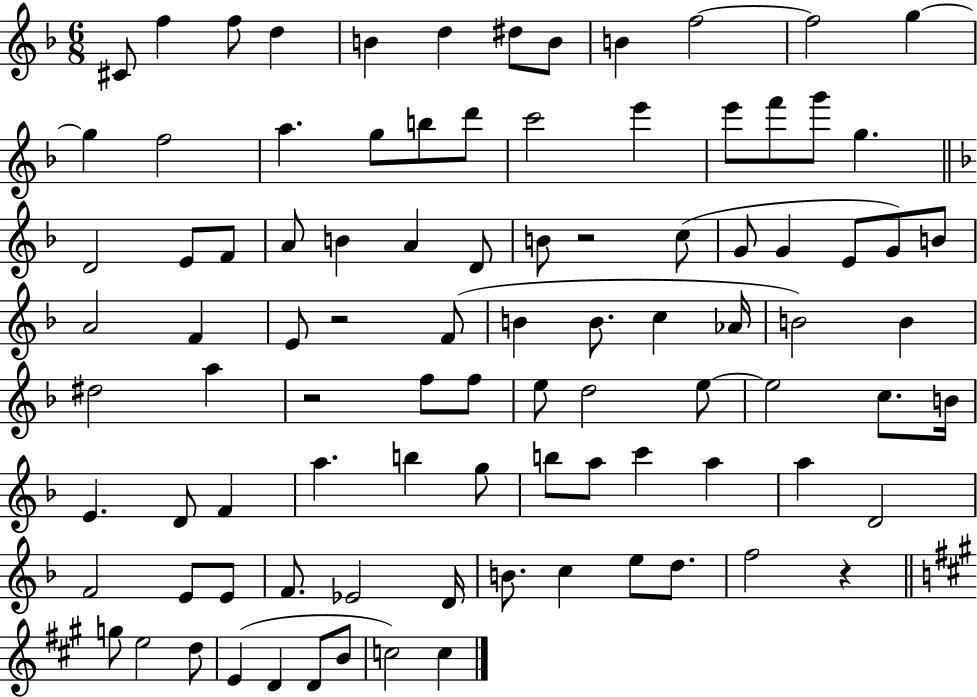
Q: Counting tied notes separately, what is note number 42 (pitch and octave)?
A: F4